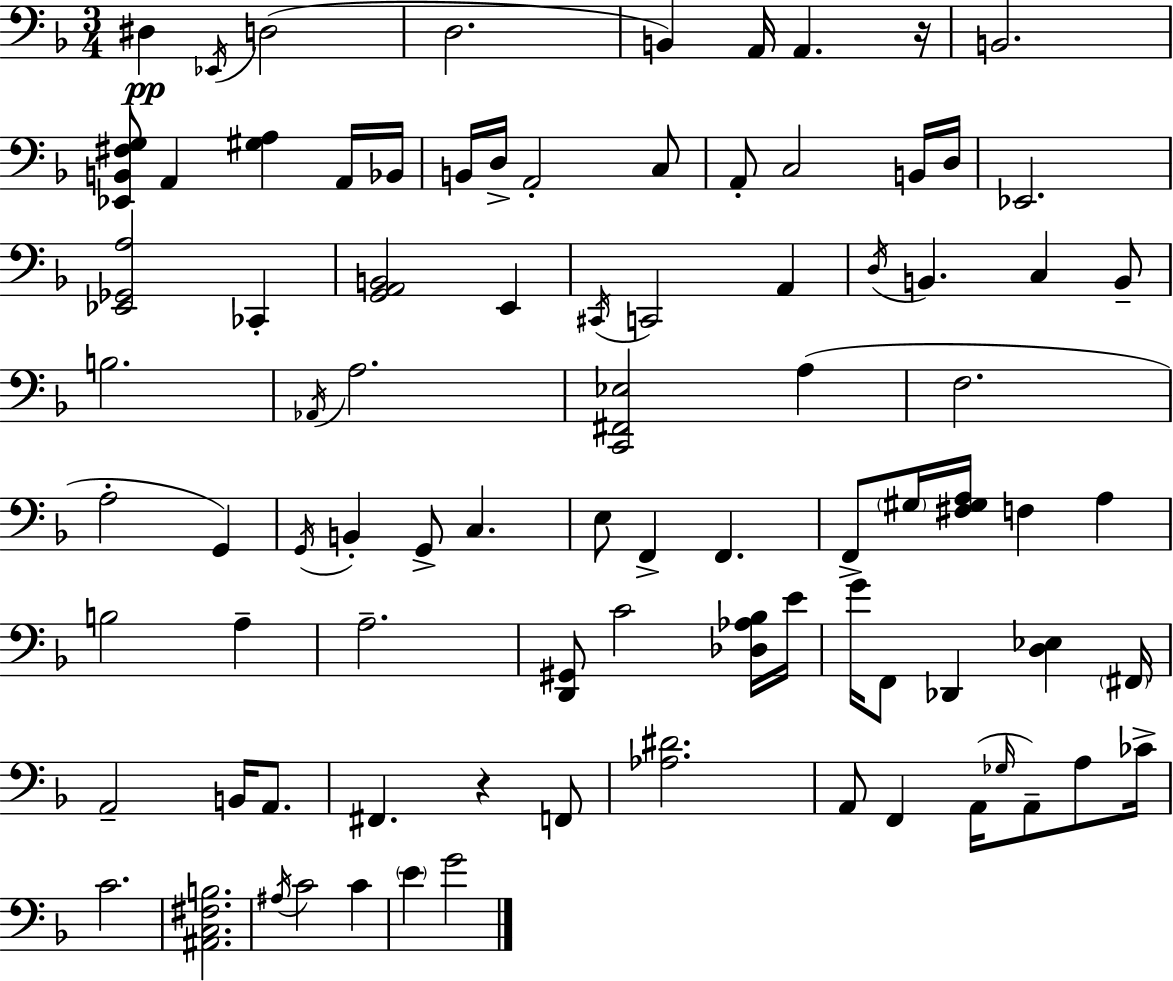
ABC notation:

X:1
T:
M:3/4
L:1/8
K:Dm clef=bass
!pp!^D,2 {/_E,,/2} (=D,4 | D,6 | =B,,2) A,,/2 A,,3 z/2 | =B,,6 |
[_E,,=B,,^F,G,] A,,2 [^G,A,]2 A,,/2 _B,,/2 | =B,,/2 !accent!D,/2 .A,,4 C, | .A,, C,4 =B,,/2 D,/2 | _E,,6 |
[_E,,_G,,A,]4 ._C,,2 | [G,,A,,=B,,]4 E,,2 | {/^C,,/2} =C,,4 A,,2 | {/D,/2} =B,,3 C,2 !tenuto!=B,, |
=B,6 | {/_A,,/2} =A,6 | [C,,^F,,_E,]4 (A,2 | F,6 |
.A,4 G,,2) | {/G,,/2} .=B,,2 !accent!G,, C,3 | E, !accent!F,,2 F,,3 | !accent!F,, ^G,/2 [^F,^G,A,]/2 =F,2 A,2 |
=B,4 !tenuto!A,2 | !tenuto!A,6 | [D,,^G,,] C4 [_D,_A,B,]/2 E/2 | G/2 F,, _D,,2 [=D,_E,]2 ^F,,/2 |
!tenuto!A,,4 =B,,/2 A,,3/2 | ^F,,3 z2 =F,, | [_A,^D]6 | A,, F,,2 (A,,/2 {_G,/2} !tenuto!A,,) A, !accent!_C/2 |
C6 | [^A,,C,^F,=B,]6 | {/^A,/2} C4 C2 | E2 G4 |]